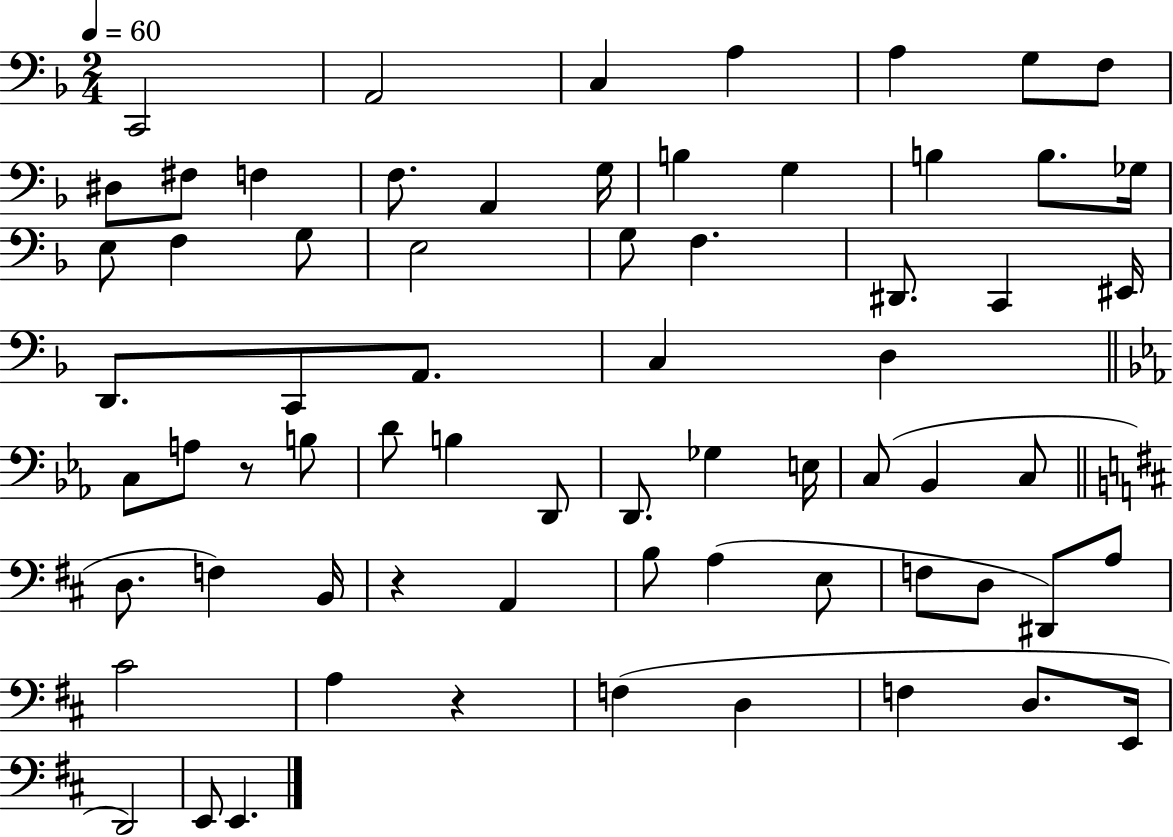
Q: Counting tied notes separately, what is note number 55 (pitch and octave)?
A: A3